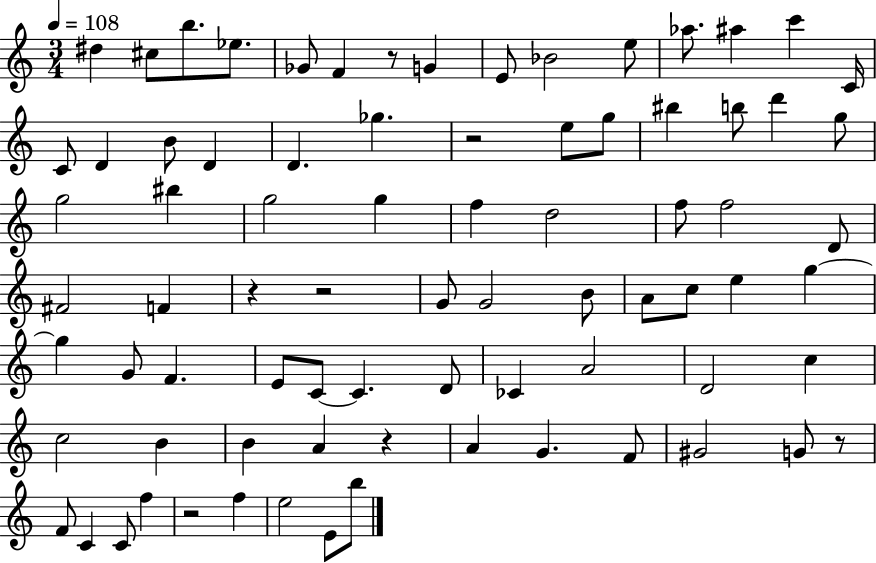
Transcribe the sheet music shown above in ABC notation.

X:1
T:
M:3/4
L:1/8
Q:1/4=108
K:C
^d2 ^c b3/2 _e3/2 | _G F2 z =G2 | E _B4 e | _a3/2 ^a2 c'2 C/2 |
C D2 B D2 | D3 _g3 | z4 e g | ^b2 =b d'2 g |
g4 ^b2 | g4 g2 | f2 d4 | f f4 D |
^F4 =F2 | z2 z4 | G G4 B | A c e2 g2- |
g2 G F3 | E C- C3 D | _C2 A4 | D4 c2 |
c4 B2 | B2 A2 z2 | A2 G3 F | ^G4 =G z |
F C2 C f2 | z4 f2 | e4 E b |]